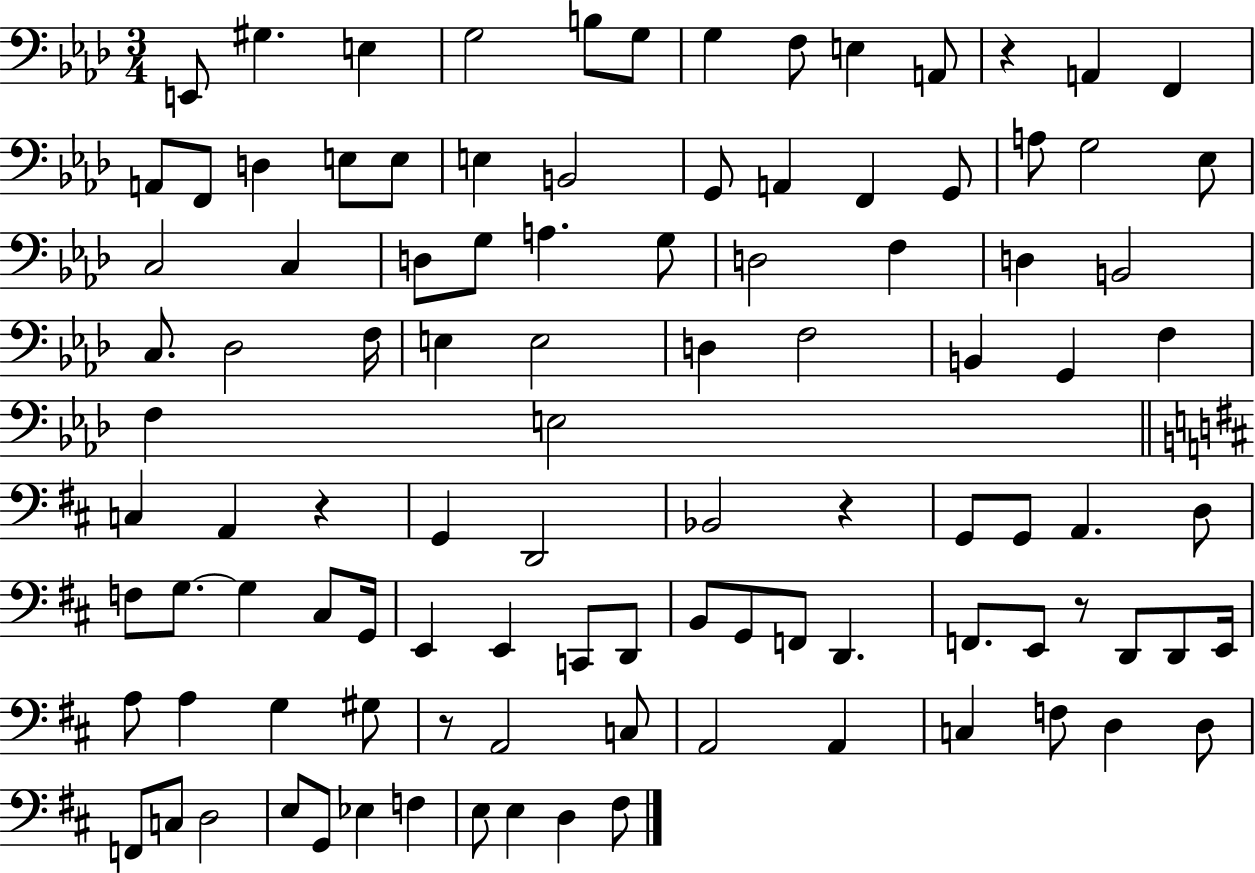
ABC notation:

X:1
T:
M:3/4
L:1/8
K:Ab clef=bass
=E,, ^G,3 =E,2 | G,4 =B, G, | G,2 F, =E,2 =A,, | z2 =A,,2 F,,2 |
=A,, F,, =D,2 =E, =E, | =E,2 =B,,4 | G,, =A,,2 F,,2 G,, | =A, G,4 E, |
C,4 C,2 | =D, G, =A,3 G, | =D,4 F,2 | =D,2 =B,,4 |
C,3/2 D,4 F,/2 | =E,2 =E,4 | =D,2 F,4 | =B,,2 G,,2 F,2 |
F,2 =E,4 ||
K:D clef=bass
=C,2 A,,2 z2 | G,,2 D,,4 | _B,,4 z2 | G,, G,, A,,3 D, |
=F, G,3/2- G,2 C, G,,/2 | E,,2 E,,2 =C,, D,, | B,, G,, =F,, D,,3 | =F,,3/2 E,, z D,, D,, E,,/2 |
A, A,2 G,2 ^G, | z A,,4 =C, | A,,4 A,,2 | =C,2 =F, D,2 D, |
=F,, =C, D,4 | E, G,, _E,2 =F,2 | E, E,2 D,2 F, |]